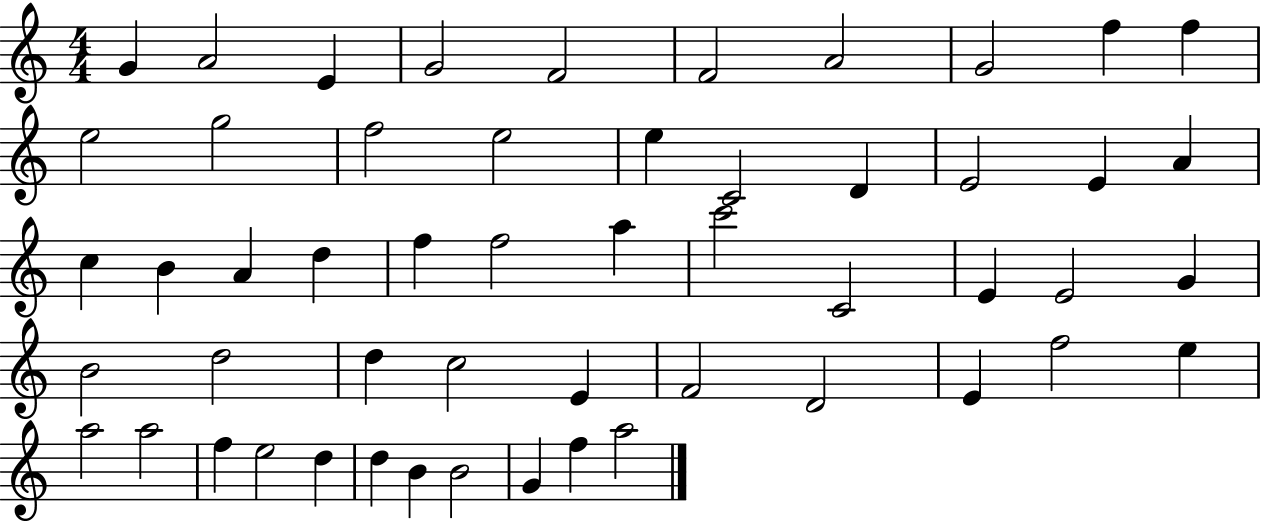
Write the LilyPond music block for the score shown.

{
  \clef treble
  \numericTimeSignature
  \time 4/4
  \key c \major
  g'4 a'2 e'4 | g'2 f'2 | f'2 a'2 | g'2 f''4 f''4 | \break e''2 g''2 | f''2 e''2 | e''4 c'2 d'4 | e'2 e'4 a'4 | \break c''4 b'4 a'4 d''4 | f''4 f''2 a''4 | c'''2 c'2 | e'4 e'2 g'4 | \break b'2 d''2 | d''4 c''2 e'4 | f'2 d'2 | e'4 f''2 e''4 | \break a''2 a''2 | f''4 e''2 d''4 | d''4 b'4 b'2 | g'4 f''4 a''2 | \break \bar "|."
}